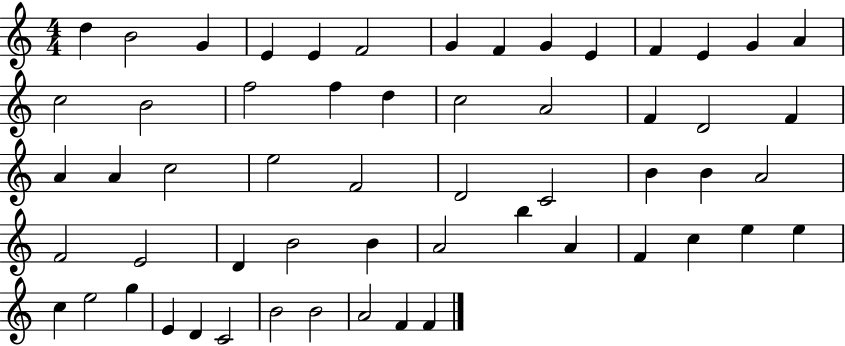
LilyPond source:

{
  \clef treble
  \numericTimeSignature
  \time 4/4
  \key c \major
  d''4 b'2 g'4 | e'4 e'4 f'2 | g'4 f'4 g'4 e'4 | f'4 e'4 g'4 a'4 | \break c''2 b'2 | f''2 f''4 d''4 | c''2 a'2 | f'4 d'2 f'4 | \break a'4 a'4 c''2 | e''2 f'2 | d'2 c'2 | b'4 b'4 a'2 | \break f'2 e'2 | d'4 b'2 b'4 | a'2 b''4 a'4 | f'4 c''4 e''4 e''4 | \break c''4 e''2 g''4 | e'4 d'4 c'2 | b'2 b'2 | a'2 f'4 f'4 | \break \bar "|."
}